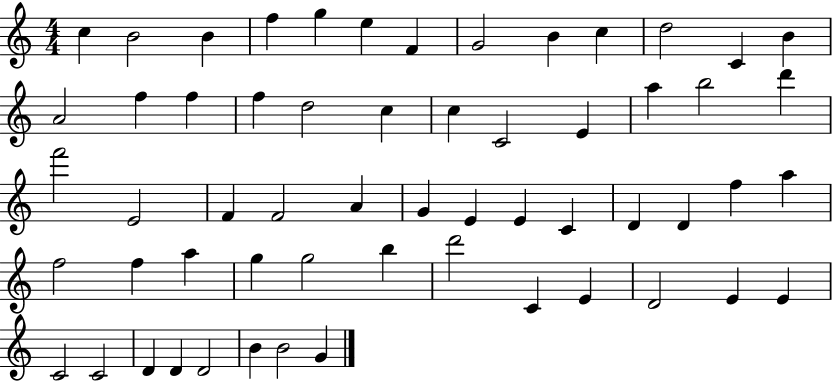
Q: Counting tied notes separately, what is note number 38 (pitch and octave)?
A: A5